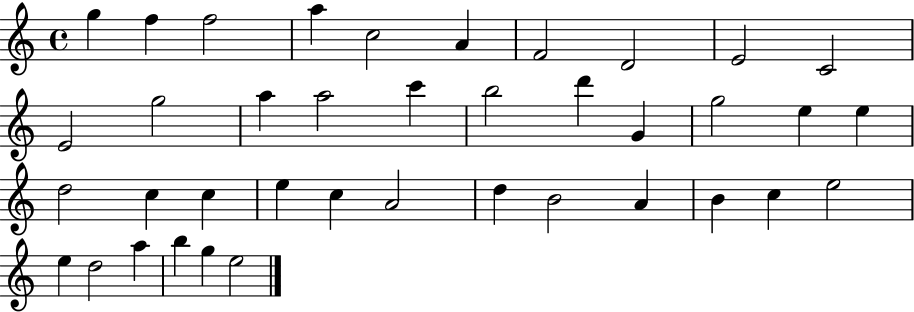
G5/q F5/q F5/h A5/q C5/h A4/q F4/h D4/h E4/h C4/h E4/h G5/h A5/q A5/h C6/q B5/h D6/q G4/q G5/h E5/q E5/q D5/h C5/q C5/q E5/q C5/q A4/h D5/q B4/h A4/q B4/q C5/q E5/h E5/q D5/h A5/q B5/q G5/q E5/h